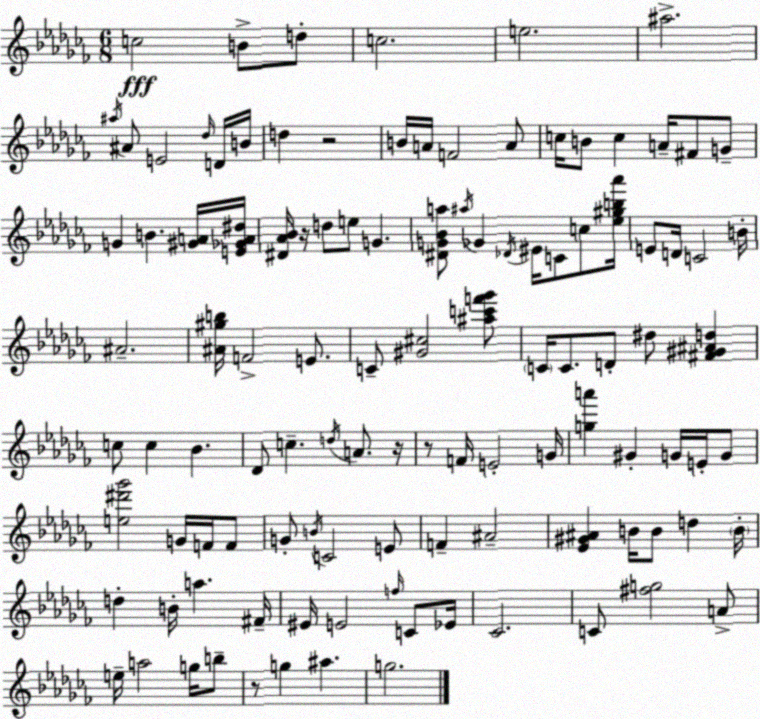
X:1
T:
M:6/8
L:1/8
K:Abm
!fff!=c4 !accent!=B .=d | =c6 | =e6 | !accent!^a6 |
{/^a/2} ^A =E4 {d/2} =D/2 =B/2 | =d2 z4 | =B/2 =A/2 =F4 =A | =c/2 =B =c2 !tenuto!=A/2 ^F !tenuto!=G |
=G2 =B3 [^G=A]/2 [=E_G=A^d]/2 | [^DAB]/2 z/2 =d =e =G3 | [^D=GB=a] {/^a/2} _G2 {/_D/2} ^E/2 =C =c [_e^g=b_a']/2 | =E =D/2 =C4 .=B/2 |
!tenuto!^A6 | [^A^g=b]/2 !accent!=F4 =E3/2 | !tenuto!=C [^G^c]4 [^a=c'=f'_g'] | =C/2 =C3/2 .=D ^d [^F^G^A=d]2 |
=c =c2 B3 | D !tenuto!=c3 {/=d/2} =A3/2 z/2 | z =F/2 .=E4 =G/2 | [=g=a']2 .^G2 =G/2 .=E/2 =G |
[=e^d'g']4 =G/2 =F/2 =F | .=G {/=B/2} =C4 =E | !tenuto!=F2 !tenuto!^A4 | [E^G^A]2 =B/2 =B =d2 .=B/2 |
.=d2 .=B/2 =a3 !tenuto!^F/2 | ^E/2 =E4 {=f/2} =C _E/2 | C6 | =C [^f=g]4 !accent!=A |
!tenuto!=e/2 =a4 =g/2 !tenuto!=b | z =g2 ^a3 | =g6 |]